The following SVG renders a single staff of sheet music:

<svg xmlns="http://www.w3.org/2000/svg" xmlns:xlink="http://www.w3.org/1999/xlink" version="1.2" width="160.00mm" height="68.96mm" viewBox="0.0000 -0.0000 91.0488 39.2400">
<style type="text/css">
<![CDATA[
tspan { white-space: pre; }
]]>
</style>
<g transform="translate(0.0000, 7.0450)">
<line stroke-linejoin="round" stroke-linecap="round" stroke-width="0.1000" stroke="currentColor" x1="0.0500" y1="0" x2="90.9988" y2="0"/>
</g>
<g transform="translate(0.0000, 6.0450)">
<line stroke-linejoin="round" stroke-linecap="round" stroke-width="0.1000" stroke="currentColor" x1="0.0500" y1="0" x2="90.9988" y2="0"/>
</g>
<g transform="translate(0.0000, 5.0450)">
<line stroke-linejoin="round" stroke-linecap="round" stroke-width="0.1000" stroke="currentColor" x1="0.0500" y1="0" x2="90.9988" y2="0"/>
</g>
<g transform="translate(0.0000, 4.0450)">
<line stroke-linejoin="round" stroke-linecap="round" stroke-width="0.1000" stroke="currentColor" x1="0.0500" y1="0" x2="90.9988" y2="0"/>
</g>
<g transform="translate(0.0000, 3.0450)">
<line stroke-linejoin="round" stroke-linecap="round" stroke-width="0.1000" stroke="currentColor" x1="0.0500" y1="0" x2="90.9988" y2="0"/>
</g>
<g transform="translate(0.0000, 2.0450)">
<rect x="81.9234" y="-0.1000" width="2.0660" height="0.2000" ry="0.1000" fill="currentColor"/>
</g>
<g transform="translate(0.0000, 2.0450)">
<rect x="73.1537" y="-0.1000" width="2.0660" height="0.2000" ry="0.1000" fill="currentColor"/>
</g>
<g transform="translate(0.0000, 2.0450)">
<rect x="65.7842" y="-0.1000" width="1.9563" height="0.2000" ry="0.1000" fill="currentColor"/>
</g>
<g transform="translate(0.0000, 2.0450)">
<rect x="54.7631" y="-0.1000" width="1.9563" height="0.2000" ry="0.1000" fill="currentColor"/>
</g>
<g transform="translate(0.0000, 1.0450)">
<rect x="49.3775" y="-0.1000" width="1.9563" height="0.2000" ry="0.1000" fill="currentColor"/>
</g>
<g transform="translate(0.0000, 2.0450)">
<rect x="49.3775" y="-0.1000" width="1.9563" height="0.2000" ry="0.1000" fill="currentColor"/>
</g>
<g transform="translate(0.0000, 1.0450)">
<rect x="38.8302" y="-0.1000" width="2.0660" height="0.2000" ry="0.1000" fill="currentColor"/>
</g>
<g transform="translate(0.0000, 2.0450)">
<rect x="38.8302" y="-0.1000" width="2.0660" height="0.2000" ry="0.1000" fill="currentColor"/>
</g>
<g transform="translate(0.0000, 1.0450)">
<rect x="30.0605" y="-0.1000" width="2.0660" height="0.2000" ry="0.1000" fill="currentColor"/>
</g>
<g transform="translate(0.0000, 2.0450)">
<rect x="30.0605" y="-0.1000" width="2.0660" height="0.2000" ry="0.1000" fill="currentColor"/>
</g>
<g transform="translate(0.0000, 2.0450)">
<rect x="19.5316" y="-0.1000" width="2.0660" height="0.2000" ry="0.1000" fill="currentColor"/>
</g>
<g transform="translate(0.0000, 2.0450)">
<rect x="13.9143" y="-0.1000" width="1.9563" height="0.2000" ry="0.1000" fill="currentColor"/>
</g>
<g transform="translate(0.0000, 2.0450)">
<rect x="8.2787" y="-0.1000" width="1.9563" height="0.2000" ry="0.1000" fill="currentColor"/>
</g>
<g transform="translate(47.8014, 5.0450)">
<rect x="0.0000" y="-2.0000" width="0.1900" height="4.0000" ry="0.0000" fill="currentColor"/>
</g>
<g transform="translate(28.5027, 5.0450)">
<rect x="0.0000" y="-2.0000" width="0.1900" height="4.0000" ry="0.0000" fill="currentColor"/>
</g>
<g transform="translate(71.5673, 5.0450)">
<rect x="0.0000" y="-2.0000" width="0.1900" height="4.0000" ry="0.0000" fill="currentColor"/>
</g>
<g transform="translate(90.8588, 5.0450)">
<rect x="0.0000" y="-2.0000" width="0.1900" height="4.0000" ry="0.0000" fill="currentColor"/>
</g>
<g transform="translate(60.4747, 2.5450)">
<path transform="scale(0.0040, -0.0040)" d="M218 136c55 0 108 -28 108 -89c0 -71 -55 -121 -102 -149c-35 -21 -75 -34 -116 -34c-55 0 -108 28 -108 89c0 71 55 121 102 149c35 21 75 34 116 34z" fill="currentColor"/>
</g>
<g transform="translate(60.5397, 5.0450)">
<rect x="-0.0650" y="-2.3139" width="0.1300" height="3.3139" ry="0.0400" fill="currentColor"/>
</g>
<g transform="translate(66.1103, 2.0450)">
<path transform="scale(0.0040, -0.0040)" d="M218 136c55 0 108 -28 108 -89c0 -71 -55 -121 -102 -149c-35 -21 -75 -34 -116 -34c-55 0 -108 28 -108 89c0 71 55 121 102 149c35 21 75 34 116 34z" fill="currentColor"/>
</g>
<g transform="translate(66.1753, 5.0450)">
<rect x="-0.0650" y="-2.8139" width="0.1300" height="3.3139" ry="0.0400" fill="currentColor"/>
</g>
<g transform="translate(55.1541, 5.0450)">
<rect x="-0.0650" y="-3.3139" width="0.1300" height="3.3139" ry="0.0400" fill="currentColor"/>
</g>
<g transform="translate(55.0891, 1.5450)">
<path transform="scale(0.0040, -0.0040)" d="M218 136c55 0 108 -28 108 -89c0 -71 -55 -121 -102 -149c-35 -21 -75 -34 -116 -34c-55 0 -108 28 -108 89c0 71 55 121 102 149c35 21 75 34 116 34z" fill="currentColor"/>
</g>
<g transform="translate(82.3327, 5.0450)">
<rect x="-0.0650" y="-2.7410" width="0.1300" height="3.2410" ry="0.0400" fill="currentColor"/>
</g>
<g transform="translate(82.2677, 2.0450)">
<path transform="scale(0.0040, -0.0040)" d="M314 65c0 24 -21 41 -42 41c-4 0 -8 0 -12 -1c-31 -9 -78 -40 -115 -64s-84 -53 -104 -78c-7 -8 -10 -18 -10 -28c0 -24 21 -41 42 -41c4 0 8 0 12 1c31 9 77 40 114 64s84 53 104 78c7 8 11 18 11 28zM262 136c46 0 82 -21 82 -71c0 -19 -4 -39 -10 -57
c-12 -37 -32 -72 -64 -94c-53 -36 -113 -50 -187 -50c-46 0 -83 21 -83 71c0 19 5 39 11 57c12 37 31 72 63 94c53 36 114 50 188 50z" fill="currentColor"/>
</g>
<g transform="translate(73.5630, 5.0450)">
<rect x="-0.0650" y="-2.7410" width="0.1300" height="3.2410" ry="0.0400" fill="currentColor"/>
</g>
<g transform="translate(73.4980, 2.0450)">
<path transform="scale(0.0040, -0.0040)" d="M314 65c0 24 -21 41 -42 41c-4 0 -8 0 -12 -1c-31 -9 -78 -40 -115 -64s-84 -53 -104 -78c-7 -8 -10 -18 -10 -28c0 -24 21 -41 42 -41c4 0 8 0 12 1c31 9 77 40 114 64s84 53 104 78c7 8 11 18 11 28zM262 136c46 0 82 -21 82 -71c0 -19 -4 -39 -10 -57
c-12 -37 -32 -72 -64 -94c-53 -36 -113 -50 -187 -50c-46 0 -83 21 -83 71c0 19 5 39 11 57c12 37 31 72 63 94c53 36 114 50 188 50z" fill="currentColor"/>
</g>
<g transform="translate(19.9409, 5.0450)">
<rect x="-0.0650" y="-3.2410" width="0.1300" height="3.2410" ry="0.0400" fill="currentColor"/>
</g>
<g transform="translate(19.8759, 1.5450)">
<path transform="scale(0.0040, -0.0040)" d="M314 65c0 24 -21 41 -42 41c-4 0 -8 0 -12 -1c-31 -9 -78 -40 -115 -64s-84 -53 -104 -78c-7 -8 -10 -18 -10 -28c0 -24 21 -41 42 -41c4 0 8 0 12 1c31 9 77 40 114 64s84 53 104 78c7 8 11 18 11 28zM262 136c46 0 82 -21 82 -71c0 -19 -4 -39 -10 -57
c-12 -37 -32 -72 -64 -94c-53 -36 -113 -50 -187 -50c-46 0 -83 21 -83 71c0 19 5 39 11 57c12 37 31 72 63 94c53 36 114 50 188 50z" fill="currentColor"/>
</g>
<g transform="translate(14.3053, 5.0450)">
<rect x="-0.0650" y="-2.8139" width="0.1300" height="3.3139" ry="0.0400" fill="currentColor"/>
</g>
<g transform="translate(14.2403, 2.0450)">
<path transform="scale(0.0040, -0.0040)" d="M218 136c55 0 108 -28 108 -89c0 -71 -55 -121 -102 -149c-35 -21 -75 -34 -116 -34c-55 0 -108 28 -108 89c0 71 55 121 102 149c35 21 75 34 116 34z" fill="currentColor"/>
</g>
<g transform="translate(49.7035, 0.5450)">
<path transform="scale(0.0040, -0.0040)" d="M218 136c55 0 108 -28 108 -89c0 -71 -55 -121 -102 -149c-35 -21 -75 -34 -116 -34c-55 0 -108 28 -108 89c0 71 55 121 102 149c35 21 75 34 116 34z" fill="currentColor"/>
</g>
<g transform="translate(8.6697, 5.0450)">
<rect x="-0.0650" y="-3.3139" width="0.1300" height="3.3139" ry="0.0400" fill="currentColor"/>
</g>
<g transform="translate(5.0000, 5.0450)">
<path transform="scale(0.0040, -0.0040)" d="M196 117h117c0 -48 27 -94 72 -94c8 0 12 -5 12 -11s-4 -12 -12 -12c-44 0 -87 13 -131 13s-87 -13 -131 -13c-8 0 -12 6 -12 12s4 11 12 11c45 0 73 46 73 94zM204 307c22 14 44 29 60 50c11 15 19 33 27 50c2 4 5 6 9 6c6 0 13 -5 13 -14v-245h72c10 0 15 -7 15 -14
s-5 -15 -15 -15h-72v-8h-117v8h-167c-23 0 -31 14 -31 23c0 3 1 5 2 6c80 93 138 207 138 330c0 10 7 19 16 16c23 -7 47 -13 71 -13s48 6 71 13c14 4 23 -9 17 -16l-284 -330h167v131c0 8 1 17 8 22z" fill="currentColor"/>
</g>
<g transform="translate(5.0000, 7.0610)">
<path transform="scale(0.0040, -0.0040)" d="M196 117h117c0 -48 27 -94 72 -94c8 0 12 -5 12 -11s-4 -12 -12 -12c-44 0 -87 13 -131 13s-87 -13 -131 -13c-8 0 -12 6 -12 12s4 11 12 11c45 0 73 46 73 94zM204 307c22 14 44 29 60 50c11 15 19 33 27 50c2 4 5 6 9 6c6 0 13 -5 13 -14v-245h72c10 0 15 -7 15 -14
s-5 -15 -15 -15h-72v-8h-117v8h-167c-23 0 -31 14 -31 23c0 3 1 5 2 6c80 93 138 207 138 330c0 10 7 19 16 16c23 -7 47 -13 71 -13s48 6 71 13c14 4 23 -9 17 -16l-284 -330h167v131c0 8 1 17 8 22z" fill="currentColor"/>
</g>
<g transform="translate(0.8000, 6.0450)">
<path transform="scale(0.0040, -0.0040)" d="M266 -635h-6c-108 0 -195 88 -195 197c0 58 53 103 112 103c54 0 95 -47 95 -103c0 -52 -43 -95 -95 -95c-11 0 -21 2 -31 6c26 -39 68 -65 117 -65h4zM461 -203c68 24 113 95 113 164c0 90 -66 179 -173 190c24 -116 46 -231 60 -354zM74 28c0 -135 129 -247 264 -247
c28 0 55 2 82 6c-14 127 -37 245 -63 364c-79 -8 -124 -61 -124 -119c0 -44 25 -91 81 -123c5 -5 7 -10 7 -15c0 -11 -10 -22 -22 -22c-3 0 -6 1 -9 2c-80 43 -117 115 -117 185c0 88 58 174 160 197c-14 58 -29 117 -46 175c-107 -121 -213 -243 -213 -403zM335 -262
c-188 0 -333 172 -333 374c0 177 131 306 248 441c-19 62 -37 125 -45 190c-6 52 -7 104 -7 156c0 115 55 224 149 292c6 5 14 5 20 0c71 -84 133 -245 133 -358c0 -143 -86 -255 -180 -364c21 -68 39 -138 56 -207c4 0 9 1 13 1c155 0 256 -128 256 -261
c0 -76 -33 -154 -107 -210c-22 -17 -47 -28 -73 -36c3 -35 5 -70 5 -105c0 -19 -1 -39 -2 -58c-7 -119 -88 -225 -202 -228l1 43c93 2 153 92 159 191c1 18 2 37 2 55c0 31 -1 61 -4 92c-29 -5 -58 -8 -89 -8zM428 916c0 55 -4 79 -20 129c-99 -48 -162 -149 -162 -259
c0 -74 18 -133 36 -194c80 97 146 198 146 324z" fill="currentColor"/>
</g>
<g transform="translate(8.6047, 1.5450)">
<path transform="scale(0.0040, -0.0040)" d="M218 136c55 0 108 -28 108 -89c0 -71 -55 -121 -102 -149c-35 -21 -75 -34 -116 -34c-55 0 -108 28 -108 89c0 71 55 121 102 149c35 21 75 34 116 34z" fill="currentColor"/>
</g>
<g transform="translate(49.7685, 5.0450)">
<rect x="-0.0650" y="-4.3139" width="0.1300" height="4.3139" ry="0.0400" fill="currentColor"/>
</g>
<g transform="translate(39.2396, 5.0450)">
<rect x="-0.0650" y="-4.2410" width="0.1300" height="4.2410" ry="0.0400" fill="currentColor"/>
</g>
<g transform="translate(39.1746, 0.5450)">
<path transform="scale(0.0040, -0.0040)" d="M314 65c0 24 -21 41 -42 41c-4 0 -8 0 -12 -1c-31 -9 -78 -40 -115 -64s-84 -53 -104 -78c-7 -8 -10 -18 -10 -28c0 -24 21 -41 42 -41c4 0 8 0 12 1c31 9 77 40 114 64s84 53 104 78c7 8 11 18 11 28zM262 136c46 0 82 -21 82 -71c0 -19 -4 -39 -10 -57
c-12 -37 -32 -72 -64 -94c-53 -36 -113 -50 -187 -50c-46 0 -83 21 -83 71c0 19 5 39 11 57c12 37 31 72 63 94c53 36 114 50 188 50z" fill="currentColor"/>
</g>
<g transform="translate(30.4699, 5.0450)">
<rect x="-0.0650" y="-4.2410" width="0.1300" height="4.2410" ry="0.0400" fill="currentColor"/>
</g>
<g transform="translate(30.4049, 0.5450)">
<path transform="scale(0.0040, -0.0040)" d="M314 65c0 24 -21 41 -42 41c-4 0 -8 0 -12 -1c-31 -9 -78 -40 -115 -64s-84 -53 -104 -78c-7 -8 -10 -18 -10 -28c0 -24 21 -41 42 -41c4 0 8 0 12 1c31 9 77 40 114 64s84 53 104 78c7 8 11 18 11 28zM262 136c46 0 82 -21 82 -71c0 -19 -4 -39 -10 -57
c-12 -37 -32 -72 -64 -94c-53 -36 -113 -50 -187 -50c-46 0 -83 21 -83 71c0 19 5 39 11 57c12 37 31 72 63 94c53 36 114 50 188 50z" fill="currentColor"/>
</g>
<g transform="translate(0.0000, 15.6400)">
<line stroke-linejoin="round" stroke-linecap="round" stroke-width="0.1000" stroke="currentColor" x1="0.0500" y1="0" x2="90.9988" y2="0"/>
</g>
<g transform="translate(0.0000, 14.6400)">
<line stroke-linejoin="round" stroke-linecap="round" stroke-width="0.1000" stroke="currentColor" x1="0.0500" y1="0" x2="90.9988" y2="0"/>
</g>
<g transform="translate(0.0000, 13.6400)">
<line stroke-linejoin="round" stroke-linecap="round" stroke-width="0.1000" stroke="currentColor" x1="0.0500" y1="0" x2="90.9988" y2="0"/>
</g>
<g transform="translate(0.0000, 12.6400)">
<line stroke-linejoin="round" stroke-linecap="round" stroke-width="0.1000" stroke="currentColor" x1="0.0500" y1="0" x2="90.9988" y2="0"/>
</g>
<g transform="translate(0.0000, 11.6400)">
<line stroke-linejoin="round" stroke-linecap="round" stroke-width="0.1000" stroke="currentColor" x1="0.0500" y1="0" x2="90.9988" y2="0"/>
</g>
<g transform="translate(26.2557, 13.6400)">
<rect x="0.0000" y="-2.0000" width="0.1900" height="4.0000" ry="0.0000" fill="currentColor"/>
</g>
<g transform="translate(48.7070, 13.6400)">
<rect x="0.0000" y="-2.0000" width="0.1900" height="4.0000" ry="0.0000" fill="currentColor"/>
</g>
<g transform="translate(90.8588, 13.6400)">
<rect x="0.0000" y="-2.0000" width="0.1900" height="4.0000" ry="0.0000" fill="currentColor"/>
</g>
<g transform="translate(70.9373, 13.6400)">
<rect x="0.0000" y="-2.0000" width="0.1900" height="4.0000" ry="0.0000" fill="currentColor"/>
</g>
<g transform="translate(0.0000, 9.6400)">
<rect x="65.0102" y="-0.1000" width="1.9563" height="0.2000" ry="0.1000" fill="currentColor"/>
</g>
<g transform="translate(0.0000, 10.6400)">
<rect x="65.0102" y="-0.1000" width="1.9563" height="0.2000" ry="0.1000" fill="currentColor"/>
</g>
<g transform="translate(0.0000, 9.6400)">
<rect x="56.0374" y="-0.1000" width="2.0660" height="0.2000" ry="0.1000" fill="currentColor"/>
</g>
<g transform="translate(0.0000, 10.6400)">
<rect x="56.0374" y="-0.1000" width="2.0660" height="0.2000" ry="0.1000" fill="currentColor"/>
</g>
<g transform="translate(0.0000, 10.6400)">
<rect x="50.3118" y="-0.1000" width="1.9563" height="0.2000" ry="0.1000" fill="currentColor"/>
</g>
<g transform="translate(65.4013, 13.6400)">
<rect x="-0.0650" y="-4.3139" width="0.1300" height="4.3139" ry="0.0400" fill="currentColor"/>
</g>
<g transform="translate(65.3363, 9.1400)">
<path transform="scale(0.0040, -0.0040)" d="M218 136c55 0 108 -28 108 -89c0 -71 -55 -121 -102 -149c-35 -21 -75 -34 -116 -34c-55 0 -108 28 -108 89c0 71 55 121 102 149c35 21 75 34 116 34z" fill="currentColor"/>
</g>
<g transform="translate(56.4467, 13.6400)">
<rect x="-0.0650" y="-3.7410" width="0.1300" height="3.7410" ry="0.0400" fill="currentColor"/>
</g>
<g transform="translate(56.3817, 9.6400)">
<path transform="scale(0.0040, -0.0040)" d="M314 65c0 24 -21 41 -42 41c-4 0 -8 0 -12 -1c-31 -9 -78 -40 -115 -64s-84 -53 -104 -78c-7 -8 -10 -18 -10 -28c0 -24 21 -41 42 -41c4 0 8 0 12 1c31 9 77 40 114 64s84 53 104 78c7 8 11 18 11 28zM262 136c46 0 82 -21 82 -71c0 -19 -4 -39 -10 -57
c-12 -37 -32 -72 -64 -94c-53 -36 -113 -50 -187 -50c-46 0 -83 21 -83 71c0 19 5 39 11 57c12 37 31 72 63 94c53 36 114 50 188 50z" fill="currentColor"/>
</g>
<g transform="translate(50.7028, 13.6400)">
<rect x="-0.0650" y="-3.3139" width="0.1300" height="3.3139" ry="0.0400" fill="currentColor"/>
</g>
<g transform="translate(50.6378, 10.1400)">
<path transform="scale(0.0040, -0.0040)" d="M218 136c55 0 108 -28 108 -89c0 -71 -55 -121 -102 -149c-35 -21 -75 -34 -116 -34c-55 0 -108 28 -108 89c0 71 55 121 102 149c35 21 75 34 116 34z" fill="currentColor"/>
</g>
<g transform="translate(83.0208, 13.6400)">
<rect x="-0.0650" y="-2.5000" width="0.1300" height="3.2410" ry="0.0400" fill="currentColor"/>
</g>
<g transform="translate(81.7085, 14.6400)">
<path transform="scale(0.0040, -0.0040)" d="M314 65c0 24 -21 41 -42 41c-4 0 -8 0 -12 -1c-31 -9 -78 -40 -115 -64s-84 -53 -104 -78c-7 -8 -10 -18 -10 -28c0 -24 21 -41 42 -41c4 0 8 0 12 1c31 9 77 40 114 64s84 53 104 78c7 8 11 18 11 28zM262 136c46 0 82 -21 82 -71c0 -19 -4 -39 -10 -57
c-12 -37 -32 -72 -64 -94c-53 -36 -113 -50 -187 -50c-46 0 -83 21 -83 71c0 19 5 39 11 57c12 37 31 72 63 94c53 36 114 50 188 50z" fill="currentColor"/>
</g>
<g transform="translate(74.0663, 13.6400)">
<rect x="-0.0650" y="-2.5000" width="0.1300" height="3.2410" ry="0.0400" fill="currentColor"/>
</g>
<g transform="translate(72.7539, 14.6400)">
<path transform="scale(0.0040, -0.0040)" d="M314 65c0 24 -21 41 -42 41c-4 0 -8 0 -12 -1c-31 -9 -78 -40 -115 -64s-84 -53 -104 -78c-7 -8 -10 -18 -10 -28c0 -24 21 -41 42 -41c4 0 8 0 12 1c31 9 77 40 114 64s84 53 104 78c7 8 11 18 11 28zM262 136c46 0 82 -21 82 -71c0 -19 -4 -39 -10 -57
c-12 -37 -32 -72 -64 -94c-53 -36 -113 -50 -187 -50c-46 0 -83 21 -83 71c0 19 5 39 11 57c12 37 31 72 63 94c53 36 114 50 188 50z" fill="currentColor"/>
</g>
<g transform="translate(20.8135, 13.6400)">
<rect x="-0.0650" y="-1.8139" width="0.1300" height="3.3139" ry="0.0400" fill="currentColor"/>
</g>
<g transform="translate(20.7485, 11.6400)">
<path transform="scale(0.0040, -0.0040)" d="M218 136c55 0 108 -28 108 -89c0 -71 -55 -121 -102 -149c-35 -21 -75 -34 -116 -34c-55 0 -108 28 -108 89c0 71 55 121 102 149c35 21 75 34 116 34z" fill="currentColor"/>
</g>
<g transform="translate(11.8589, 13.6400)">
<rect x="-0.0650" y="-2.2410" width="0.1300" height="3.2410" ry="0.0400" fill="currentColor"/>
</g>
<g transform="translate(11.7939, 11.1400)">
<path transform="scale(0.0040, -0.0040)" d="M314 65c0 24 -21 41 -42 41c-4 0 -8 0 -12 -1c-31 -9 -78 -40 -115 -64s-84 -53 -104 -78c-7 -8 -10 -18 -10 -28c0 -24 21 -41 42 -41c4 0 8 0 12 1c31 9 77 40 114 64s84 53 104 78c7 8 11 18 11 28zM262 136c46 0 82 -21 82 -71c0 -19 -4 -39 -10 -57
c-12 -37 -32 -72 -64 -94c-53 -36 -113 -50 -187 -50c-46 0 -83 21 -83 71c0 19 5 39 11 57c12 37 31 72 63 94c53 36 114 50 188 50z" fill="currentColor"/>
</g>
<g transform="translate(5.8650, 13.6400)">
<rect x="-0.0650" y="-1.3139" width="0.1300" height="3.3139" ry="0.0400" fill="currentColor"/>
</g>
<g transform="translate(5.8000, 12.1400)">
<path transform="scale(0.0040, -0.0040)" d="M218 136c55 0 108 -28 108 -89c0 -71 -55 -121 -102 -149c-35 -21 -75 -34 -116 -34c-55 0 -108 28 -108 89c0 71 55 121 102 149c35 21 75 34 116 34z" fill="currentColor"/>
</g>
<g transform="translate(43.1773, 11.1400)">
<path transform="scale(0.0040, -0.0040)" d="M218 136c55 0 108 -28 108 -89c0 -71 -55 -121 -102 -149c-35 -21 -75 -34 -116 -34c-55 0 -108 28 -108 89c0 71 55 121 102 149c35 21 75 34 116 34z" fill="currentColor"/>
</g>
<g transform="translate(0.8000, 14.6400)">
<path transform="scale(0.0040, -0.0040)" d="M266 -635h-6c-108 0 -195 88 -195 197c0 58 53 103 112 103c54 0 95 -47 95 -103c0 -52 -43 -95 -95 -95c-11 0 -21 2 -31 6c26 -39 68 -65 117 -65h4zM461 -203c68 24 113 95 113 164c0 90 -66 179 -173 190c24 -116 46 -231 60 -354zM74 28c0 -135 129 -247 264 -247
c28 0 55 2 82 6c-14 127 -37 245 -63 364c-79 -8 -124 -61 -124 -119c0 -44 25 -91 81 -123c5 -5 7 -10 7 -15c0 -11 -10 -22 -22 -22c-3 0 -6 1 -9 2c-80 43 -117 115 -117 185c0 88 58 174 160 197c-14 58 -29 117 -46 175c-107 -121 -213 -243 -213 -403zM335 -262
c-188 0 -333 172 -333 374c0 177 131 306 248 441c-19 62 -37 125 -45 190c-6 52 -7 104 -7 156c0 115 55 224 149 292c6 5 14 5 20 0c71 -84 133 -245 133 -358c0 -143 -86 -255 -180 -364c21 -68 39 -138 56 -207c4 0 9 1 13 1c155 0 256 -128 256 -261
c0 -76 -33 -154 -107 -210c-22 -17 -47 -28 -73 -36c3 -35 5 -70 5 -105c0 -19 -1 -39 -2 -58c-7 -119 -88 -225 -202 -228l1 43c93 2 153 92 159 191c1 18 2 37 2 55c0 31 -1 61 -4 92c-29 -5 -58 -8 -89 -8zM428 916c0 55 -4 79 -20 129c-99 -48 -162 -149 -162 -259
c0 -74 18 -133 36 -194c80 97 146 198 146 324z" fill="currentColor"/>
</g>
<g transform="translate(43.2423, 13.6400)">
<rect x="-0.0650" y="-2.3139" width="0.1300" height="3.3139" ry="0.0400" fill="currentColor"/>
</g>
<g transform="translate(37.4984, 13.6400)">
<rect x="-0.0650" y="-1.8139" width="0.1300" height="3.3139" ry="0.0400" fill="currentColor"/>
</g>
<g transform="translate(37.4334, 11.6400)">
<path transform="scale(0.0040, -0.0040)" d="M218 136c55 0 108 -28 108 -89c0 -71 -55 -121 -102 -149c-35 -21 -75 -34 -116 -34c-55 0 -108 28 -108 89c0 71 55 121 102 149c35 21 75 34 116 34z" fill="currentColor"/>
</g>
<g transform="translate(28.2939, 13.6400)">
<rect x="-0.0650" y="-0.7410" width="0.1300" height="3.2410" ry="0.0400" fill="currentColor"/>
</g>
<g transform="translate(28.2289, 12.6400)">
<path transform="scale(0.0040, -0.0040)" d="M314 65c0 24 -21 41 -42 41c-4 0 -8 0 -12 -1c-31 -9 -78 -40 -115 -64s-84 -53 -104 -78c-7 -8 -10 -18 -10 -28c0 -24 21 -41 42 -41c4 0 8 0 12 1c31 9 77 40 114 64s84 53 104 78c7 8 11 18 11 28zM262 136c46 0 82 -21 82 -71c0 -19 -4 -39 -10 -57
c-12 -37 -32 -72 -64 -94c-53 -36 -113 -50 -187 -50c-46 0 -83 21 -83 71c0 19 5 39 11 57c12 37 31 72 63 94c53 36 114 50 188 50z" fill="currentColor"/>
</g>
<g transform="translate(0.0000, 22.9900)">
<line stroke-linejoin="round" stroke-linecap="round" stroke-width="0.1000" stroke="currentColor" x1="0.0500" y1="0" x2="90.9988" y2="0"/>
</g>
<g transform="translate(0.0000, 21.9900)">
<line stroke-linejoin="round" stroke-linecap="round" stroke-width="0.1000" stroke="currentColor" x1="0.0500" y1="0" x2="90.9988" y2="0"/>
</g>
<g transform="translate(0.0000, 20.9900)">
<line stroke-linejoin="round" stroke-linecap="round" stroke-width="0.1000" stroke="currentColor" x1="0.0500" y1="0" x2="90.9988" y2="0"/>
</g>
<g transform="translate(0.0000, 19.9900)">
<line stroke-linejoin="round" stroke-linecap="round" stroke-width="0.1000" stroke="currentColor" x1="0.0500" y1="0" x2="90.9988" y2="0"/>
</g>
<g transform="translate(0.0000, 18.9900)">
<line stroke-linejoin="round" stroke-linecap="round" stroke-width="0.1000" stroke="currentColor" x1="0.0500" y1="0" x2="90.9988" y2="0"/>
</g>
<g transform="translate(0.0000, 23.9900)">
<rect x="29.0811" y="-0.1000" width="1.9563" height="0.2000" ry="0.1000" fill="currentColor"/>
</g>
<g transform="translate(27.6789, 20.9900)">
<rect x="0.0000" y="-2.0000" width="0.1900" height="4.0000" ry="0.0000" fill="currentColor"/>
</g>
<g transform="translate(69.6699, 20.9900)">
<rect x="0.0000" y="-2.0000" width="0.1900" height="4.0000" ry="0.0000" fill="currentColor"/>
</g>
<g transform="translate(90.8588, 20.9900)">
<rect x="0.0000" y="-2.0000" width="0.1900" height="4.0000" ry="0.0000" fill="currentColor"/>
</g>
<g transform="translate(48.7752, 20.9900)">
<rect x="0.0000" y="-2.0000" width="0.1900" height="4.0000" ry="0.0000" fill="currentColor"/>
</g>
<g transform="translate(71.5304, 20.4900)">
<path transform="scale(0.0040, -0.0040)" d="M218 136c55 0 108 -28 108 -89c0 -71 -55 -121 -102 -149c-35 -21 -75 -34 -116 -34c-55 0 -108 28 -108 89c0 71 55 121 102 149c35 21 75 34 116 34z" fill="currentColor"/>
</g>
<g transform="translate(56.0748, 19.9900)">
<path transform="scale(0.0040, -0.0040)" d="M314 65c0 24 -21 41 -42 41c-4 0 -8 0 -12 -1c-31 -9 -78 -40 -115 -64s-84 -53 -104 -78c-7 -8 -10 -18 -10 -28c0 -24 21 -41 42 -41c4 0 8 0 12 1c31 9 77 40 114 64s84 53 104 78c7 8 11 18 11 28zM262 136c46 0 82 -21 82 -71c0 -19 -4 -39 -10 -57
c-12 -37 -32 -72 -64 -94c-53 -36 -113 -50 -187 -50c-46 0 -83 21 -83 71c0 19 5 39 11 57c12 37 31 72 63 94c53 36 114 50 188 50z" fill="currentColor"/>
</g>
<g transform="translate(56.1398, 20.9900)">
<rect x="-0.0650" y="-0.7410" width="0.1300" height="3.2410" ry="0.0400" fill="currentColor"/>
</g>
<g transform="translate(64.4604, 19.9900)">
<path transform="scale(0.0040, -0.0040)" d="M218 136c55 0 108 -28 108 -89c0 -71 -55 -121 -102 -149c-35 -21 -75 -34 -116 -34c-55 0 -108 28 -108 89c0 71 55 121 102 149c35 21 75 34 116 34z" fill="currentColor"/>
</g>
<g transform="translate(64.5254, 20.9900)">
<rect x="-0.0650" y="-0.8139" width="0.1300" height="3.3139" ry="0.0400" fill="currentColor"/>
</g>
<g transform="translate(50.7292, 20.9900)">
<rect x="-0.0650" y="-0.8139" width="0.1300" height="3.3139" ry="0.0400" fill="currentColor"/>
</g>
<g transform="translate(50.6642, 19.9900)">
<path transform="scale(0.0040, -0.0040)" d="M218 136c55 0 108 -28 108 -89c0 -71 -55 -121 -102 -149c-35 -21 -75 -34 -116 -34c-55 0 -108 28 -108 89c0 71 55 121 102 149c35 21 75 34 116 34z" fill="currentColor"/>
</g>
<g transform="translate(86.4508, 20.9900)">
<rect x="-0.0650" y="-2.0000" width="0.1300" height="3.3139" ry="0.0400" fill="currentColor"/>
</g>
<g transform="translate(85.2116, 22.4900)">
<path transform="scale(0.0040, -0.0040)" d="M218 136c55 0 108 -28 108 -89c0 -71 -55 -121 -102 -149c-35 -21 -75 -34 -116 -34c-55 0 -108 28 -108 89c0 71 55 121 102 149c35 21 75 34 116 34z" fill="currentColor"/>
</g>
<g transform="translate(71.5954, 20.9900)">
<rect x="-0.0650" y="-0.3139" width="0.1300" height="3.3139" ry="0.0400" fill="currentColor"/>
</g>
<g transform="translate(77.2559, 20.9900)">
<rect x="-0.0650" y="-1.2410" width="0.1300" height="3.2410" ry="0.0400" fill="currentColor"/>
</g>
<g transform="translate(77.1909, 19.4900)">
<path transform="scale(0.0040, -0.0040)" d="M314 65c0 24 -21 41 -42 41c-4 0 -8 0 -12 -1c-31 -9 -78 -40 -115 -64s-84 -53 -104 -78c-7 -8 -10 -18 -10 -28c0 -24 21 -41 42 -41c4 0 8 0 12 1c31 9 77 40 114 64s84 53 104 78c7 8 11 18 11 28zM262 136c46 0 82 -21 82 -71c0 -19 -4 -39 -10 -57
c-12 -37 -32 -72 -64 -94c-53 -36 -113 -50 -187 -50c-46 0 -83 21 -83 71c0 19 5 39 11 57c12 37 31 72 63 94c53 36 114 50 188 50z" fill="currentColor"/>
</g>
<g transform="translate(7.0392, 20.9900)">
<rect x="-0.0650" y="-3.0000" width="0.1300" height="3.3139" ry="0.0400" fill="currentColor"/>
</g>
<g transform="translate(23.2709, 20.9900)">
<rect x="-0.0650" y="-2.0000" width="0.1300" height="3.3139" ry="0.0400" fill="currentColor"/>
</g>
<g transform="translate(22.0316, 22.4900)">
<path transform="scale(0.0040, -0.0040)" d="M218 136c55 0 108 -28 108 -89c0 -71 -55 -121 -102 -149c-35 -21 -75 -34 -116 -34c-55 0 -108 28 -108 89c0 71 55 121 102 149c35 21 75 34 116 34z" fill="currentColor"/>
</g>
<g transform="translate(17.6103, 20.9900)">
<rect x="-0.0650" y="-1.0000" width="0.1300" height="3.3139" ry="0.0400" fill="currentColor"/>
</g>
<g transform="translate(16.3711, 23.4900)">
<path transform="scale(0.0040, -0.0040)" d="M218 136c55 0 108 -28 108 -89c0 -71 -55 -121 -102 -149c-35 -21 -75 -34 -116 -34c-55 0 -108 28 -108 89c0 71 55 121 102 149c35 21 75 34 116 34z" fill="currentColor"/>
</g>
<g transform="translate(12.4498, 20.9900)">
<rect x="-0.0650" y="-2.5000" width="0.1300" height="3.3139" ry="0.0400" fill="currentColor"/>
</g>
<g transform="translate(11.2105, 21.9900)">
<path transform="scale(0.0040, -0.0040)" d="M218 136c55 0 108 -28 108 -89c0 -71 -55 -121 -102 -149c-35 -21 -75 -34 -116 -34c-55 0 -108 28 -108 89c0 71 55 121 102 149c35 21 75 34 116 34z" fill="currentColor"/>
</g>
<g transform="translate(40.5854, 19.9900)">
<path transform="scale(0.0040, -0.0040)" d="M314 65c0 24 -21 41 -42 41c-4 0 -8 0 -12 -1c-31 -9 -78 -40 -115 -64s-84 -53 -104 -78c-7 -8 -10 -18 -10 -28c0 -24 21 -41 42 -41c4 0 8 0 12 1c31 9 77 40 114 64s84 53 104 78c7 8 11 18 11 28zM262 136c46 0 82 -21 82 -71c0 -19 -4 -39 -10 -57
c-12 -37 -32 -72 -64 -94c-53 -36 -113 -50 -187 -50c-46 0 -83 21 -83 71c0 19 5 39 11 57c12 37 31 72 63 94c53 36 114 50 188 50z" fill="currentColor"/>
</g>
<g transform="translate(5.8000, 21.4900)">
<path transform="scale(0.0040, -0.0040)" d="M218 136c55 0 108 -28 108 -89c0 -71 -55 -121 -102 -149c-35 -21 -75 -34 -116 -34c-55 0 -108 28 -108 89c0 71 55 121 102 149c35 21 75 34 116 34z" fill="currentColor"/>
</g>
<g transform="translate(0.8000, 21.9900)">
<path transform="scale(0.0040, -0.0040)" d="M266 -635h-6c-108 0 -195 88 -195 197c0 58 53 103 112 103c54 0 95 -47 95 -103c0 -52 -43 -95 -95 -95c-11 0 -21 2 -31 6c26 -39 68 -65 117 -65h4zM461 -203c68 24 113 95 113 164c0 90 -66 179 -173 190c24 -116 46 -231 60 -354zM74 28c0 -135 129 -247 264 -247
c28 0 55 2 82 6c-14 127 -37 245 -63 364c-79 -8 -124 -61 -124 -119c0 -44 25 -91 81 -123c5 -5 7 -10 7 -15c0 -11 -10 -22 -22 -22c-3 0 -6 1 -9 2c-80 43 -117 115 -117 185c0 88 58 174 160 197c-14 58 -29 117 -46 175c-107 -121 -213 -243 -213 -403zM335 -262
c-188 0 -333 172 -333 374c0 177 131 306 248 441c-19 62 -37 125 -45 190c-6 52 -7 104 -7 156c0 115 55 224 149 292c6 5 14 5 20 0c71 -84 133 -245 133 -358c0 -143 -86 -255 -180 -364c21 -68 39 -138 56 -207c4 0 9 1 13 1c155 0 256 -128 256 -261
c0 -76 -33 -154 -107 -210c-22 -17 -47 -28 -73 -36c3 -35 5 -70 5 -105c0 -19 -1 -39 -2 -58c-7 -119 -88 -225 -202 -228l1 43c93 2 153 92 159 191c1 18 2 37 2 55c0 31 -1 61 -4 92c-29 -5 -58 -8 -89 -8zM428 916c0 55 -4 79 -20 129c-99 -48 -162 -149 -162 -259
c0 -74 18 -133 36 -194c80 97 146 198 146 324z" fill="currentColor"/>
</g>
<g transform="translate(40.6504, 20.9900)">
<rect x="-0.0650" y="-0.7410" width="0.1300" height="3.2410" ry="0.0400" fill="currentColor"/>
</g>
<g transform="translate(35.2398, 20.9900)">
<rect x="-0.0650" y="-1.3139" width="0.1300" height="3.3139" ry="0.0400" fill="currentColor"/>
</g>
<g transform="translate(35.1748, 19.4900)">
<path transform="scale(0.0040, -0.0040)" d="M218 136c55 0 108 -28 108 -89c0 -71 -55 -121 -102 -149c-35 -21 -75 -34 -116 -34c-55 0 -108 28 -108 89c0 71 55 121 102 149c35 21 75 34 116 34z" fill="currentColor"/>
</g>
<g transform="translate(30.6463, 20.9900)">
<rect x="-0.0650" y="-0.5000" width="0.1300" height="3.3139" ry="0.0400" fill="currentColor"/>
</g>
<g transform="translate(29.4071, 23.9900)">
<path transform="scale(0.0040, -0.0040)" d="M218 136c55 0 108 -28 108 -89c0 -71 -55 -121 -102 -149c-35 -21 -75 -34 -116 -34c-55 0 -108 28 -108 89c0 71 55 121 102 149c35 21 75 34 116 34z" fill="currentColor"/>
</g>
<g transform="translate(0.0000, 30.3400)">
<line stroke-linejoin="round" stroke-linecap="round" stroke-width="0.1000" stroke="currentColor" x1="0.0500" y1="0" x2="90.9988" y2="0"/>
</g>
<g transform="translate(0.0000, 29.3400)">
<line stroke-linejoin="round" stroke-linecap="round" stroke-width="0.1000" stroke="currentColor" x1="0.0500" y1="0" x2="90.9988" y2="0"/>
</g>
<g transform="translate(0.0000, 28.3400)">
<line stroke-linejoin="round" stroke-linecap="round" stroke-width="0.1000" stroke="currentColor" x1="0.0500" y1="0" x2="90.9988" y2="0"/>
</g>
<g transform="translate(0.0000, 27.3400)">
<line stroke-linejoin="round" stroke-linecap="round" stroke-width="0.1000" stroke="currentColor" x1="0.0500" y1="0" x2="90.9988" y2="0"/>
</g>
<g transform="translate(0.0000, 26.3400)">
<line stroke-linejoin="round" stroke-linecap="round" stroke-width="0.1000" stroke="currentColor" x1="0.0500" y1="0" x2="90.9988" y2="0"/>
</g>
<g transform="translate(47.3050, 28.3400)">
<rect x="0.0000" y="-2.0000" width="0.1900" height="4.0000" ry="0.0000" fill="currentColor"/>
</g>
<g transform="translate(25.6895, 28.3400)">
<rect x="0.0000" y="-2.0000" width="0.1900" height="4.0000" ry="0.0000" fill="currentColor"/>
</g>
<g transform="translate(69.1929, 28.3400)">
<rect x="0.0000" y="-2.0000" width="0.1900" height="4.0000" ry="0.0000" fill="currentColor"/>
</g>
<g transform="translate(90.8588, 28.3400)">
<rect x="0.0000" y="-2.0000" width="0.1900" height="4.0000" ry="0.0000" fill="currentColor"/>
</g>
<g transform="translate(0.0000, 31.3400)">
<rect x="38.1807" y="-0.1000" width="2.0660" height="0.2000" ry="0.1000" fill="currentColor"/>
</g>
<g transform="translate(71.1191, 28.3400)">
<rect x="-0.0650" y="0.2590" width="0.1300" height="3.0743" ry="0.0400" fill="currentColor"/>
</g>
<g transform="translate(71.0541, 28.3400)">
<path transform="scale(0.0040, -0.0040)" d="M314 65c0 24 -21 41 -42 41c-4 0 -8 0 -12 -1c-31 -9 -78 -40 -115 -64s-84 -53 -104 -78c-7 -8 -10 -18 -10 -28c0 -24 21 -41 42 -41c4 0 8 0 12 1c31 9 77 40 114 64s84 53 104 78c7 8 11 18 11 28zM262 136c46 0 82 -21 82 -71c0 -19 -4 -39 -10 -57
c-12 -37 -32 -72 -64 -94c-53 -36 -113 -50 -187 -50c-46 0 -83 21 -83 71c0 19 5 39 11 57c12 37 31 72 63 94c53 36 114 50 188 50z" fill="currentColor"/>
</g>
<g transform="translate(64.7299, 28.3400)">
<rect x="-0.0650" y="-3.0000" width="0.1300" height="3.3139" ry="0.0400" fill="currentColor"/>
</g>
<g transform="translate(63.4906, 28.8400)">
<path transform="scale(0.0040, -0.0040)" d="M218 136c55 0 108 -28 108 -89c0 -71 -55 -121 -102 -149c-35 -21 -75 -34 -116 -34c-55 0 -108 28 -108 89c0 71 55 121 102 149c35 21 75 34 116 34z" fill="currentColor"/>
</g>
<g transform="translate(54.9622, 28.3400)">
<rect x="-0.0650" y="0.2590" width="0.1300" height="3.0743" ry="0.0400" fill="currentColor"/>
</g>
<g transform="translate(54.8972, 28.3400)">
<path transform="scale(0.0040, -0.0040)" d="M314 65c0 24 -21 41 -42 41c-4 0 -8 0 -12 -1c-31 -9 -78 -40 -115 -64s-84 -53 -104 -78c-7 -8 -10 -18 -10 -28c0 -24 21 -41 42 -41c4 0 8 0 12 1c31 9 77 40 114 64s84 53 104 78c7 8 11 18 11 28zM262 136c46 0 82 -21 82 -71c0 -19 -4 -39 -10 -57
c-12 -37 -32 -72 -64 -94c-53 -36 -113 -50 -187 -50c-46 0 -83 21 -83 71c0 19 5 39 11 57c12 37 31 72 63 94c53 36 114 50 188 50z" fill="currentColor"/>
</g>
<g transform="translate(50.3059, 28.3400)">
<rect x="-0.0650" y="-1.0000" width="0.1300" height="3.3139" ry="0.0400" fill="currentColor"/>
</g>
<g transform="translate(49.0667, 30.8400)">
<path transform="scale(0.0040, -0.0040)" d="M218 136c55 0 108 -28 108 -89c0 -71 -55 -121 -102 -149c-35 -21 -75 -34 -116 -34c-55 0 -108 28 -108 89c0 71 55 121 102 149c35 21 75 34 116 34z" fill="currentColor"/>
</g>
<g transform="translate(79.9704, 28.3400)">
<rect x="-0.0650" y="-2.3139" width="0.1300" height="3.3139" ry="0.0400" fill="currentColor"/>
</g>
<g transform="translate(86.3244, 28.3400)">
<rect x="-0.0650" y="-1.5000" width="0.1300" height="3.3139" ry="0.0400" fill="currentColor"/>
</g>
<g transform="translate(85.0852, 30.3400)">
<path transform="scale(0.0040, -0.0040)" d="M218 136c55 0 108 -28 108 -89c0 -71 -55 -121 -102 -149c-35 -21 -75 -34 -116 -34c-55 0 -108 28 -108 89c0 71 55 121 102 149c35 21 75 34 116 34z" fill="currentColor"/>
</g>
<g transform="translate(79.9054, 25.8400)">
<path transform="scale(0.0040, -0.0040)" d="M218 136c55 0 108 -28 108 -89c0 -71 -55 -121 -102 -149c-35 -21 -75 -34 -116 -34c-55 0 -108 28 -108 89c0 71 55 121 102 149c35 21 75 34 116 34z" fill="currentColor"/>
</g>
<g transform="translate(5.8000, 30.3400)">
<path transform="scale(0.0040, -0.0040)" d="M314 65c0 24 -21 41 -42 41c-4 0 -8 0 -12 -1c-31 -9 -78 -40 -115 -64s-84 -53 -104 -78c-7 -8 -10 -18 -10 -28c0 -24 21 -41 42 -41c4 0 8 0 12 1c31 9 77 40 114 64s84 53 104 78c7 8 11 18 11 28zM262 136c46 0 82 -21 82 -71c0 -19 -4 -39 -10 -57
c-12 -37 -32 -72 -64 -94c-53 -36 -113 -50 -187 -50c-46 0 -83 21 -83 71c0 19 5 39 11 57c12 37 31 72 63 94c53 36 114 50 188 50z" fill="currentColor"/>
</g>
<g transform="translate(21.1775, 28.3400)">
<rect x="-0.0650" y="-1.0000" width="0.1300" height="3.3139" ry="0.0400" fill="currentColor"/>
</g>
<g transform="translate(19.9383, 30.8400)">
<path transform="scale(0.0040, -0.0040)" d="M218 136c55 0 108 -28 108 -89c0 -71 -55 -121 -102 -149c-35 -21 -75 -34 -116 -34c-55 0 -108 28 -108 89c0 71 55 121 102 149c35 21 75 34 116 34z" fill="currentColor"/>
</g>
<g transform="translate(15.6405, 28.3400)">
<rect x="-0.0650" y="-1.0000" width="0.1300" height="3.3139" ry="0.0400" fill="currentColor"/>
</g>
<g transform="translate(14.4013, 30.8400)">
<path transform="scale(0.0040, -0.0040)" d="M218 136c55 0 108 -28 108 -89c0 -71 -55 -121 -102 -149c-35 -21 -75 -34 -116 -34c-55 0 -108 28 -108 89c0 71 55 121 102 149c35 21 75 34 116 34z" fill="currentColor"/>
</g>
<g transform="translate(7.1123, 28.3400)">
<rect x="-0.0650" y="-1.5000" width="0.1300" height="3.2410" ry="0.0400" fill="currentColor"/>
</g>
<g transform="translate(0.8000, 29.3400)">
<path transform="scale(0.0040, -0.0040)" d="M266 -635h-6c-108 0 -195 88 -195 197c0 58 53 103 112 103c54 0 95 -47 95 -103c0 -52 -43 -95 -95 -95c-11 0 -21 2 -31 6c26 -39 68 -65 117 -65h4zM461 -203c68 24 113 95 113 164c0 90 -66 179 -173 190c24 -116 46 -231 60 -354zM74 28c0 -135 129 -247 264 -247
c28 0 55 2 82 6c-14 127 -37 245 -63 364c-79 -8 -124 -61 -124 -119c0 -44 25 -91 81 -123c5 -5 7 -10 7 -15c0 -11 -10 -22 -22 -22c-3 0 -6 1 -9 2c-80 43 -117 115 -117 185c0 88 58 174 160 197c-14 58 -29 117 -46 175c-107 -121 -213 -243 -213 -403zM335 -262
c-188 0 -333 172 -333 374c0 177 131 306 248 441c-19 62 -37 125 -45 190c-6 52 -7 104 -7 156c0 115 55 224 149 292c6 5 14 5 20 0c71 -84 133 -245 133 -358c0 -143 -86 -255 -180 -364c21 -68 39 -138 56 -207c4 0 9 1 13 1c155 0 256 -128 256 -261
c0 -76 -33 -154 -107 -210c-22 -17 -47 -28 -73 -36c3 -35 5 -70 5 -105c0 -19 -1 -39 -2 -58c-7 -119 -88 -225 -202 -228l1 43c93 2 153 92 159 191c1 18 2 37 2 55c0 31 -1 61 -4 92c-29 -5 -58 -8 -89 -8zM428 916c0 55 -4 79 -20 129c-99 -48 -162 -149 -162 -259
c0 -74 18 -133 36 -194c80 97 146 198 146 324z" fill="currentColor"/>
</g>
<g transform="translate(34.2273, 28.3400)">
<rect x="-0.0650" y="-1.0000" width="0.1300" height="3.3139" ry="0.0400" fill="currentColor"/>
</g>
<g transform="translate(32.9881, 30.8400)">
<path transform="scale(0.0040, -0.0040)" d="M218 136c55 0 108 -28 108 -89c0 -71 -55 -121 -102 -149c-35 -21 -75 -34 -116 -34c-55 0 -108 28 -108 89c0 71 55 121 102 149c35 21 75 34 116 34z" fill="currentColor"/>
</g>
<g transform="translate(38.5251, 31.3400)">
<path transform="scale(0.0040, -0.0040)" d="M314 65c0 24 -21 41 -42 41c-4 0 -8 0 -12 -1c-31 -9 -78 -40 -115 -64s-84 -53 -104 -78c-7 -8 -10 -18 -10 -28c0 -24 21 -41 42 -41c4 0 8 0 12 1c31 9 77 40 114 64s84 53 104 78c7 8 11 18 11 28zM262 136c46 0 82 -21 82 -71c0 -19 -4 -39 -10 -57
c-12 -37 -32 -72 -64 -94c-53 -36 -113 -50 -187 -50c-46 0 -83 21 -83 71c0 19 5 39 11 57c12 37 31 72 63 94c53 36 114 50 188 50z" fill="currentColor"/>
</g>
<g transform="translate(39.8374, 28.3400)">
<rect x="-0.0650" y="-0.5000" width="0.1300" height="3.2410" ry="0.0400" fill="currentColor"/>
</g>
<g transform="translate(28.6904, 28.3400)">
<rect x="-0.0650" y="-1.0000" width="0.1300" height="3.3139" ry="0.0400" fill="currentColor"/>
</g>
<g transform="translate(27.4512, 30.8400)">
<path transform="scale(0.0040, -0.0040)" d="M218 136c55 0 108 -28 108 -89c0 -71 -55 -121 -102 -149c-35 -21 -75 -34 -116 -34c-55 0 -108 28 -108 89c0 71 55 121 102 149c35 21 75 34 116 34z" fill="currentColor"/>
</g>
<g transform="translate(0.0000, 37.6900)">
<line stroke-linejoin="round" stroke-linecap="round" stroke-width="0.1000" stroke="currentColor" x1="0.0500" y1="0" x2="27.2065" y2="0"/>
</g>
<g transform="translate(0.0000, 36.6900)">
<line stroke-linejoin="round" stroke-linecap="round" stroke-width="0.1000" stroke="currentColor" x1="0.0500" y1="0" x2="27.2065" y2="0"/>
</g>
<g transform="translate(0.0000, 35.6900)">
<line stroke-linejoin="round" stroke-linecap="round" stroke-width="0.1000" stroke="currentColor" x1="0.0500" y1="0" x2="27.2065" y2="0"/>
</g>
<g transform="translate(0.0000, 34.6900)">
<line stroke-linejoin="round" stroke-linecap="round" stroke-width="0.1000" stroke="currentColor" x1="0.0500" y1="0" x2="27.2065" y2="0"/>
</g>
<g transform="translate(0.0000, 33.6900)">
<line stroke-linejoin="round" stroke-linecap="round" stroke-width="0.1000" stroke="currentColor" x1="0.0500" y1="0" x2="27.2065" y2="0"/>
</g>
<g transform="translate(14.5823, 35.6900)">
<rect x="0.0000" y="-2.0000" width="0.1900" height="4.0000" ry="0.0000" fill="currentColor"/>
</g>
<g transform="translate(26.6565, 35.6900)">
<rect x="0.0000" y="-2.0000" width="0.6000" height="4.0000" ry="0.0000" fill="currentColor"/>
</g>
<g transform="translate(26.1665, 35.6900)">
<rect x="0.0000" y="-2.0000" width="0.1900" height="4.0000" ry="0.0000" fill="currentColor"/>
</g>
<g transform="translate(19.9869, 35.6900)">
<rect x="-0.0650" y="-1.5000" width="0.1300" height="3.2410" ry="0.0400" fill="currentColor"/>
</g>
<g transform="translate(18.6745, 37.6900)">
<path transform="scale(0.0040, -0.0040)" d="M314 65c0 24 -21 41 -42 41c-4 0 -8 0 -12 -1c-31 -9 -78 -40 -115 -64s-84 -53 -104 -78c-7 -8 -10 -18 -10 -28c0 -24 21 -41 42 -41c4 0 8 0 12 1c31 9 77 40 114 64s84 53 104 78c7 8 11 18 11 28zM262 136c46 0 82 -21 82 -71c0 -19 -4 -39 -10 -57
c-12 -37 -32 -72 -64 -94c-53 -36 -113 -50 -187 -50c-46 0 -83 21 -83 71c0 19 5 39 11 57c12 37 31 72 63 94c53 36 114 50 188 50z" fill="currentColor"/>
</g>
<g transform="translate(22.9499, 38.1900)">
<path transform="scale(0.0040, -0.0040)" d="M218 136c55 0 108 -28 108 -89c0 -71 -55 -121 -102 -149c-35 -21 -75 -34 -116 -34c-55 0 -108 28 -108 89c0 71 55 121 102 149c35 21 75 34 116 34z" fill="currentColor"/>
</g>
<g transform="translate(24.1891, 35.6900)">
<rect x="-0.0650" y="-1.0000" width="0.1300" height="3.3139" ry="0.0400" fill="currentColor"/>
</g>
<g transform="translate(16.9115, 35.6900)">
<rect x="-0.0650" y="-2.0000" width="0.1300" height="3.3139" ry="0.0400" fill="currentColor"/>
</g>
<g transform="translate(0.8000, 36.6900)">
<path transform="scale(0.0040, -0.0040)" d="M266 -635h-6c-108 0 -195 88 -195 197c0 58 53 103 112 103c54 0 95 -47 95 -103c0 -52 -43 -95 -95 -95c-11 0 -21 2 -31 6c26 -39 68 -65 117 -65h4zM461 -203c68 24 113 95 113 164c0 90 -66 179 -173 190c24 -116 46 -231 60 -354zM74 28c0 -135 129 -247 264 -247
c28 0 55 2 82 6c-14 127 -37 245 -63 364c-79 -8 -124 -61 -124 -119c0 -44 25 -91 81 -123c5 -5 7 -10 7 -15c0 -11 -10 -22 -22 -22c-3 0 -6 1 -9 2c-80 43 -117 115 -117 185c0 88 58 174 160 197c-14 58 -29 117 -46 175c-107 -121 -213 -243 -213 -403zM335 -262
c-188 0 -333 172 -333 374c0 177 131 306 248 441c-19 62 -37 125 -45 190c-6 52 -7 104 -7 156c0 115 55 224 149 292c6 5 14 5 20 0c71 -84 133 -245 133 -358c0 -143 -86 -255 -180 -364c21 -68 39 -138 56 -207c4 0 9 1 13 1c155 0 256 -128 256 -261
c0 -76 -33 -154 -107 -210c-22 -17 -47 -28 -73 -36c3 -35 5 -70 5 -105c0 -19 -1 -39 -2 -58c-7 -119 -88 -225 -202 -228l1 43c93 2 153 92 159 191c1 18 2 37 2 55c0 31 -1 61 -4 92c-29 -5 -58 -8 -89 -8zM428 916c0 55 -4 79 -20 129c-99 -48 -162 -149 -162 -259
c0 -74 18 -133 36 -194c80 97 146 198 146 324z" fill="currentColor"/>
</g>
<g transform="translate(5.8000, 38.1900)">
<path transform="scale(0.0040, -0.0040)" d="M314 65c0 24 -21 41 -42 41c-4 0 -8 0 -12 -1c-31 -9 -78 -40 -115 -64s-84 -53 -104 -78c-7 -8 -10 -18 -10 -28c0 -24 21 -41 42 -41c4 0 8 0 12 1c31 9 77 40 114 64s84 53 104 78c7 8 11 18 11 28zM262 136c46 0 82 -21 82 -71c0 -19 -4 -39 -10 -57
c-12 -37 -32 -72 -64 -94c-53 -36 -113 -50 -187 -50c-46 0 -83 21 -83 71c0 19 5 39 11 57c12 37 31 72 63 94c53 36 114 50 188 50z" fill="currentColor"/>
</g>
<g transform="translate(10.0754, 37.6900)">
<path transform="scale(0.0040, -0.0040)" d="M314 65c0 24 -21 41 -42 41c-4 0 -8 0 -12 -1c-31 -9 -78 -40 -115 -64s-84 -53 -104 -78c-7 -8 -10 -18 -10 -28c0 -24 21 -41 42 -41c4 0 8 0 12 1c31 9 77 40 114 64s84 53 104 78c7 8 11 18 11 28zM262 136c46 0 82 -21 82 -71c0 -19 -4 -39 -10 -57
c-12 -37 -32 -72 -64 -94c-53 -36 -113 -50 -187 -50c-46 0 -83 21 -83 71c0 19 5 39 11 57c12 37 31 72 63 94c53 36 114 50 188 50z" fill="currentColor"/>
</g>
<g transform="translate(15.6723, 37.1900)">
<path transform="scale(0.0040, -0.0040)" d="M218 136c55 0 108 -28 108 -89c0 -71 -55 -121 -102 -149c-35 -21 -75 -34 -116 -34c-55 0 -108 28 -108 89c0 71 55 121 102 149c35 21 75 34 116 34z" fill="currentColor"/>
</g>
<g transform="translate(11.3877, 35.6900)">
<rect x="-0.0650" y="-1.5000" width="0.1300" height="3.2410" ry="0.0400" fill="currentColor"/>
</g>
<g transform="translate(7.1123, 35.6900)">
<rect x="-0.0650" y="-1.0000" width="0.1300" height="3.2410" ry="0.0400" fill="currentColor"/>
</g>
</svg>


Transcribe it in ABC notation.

X:1
T:
M:4/4
L:1/8
K:C
b2 a2 b4 | d'4 d'4 | d'2 b2 g2 a2 | a4 a4 |
e2 g4 f2 | d4 f2 g2 | b2 c'4 d'2 | G4 G4 |
A2 G2 D2 F2 | C2 e2 d4 | d2 d4 d2 | c2 e4 F2 |
E4 D2 D2 | D2 D2 C4 | D2 B4 A2 | B4 g2 E2 |
D4 E4 | F2 E4 D2 |]